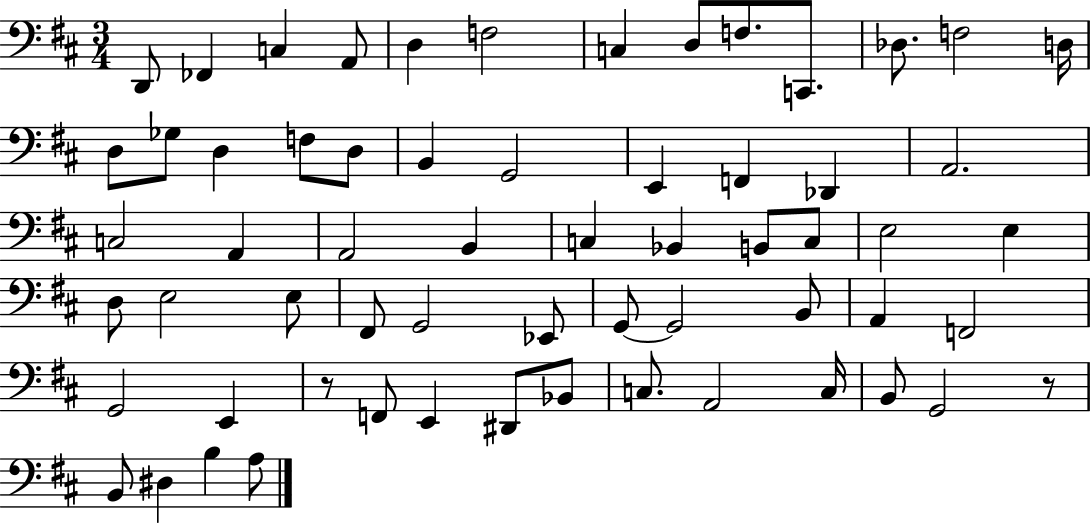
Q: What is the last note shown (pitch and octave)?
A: A3